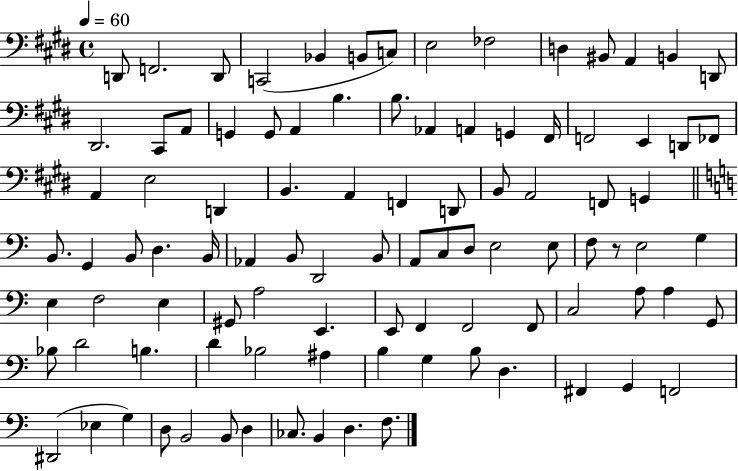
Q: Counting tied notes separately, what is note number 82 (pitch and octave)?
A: D3